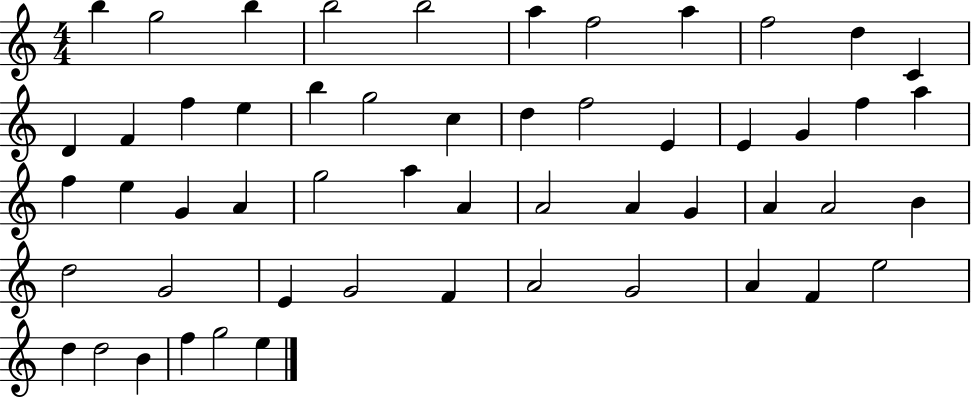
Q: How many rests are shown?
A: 0